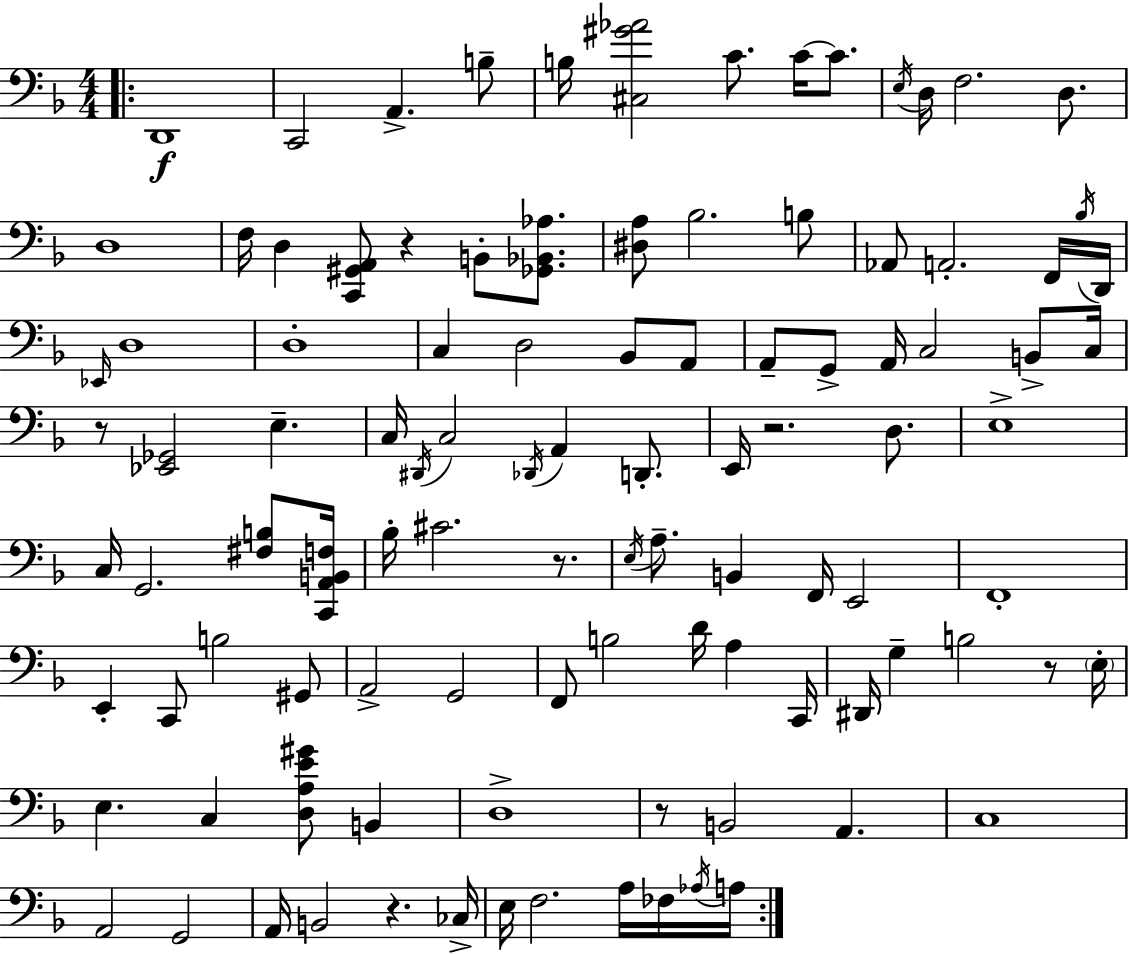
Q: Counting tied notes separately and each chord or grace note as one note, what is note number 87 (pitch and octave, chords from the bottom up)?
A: A2